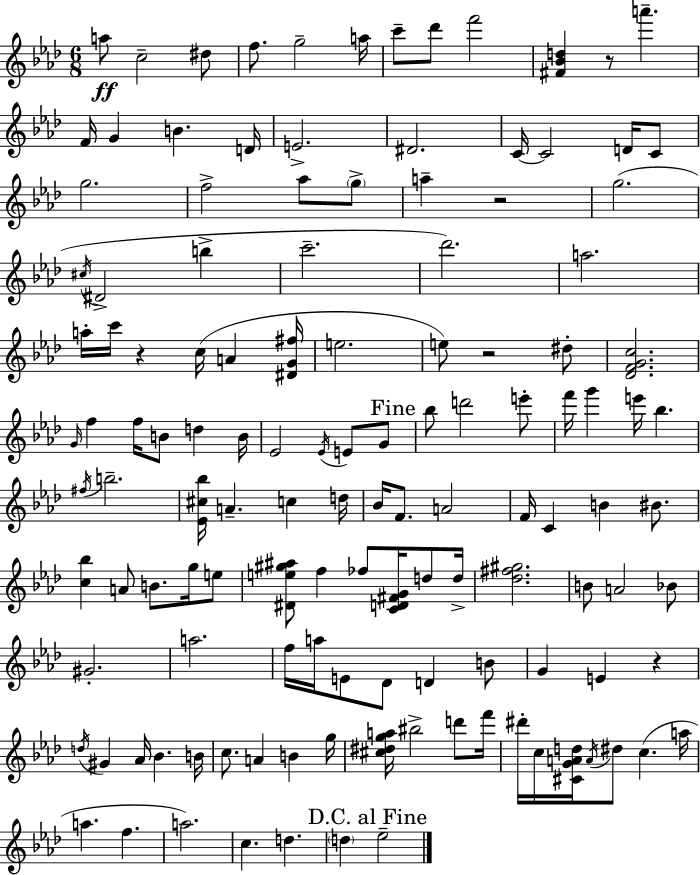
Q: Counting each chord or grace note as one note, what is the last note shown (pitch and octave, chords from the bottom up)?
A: Eb5